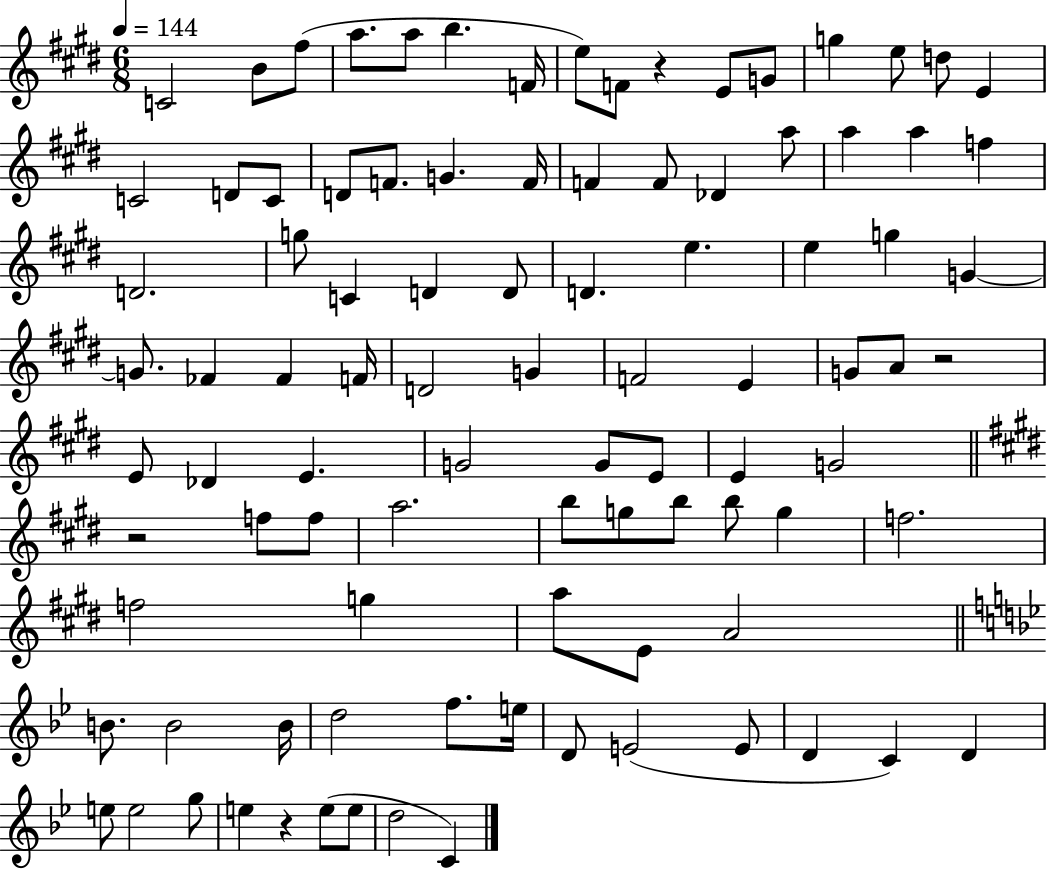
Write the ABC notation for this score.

X:1
T:
M:6/8
L:1/8
Q:1/4=144
K:E
=C4 B (f | a3/2 a b3 =F/2 | e) =F z2 E =G | =g2 e =d E2 |
=C4 =D =C | =D =F3/2 =G3 =F/2 | =F2 =F _D2 a | a2 a2 =f2 |
=D6 | =g =C2 =D2 =D | =D3 e3 | e2 =g2 =G2- |
=G3/2 _F2 _F2 =F/2 | =D4 =G2 | =F4 E2 | =G A z4 |
E _D2 E3 | =G4 =G E | E2 =G4 ||
K:E
z4 =f =f | a6 | b =g b b =g2 | =f6 |
=f4 =g2 | a E A4 ||
K:Bb
=B3/2 =B4 =B/2 | d4 f3/2 =e/2 | D (=E4 =E | D2 C2) D2 |
=e =e4 g | =e2 z2 (=e =e | d4 C2) |]